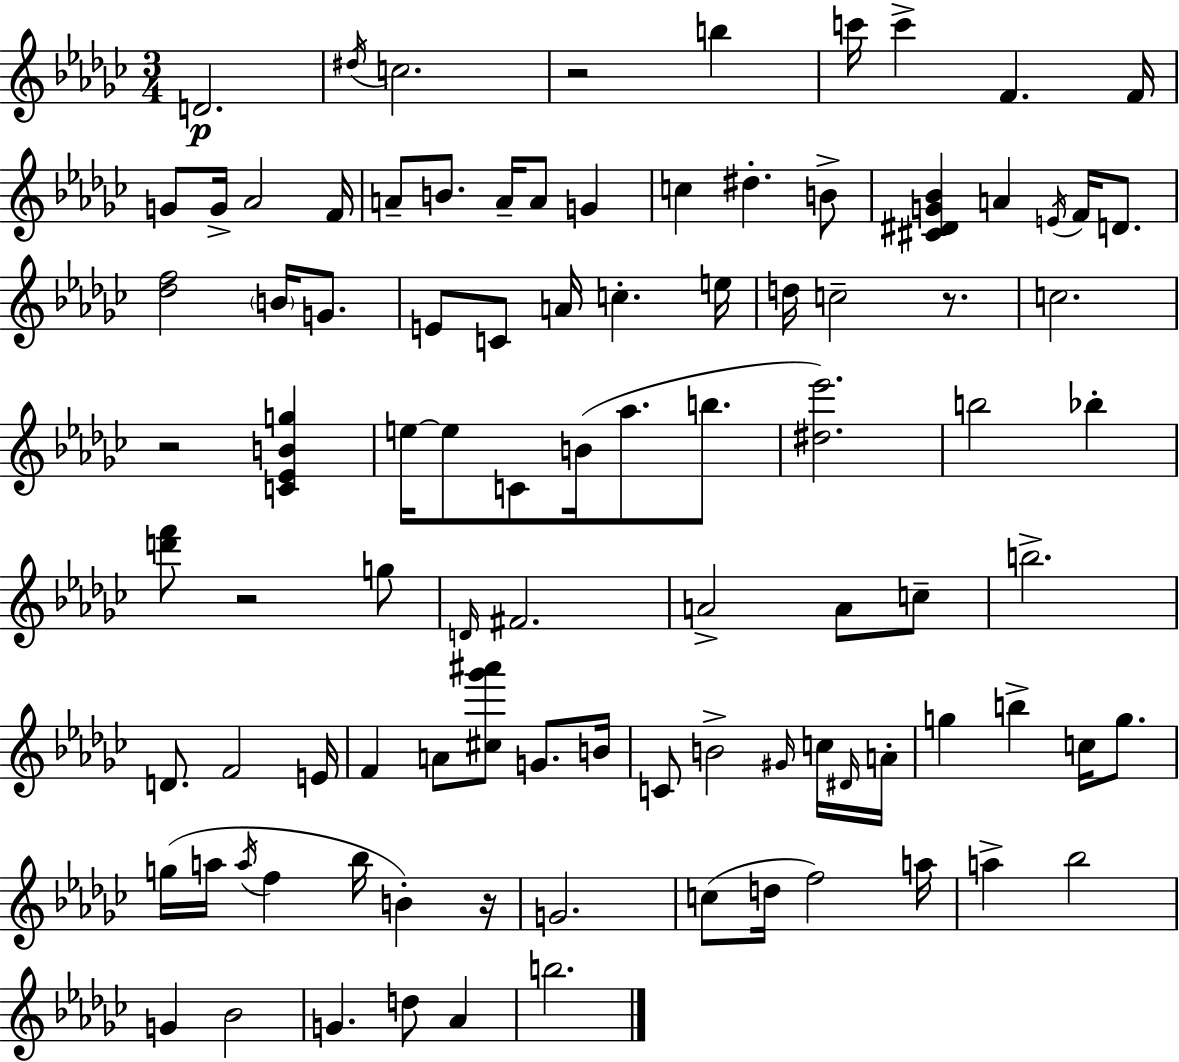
{
  \clef treble
  \numericTimeSignature
  \time 3/4
  \key ees \minor
  d'2.\p | \acciaccatura { dis''16 } c''2. | r2 b''4 | c'''16 c'''4-> f'4. f'16 | \break g'8 g'16-> aes'2 f'16 | a'8-- b'8. a'16-- a'8 g'4 | c''4 dis''4.-. b'8-> | <cis' dis' g' bes'>4 a'4 \acciaccatura { e'16 } f'16 d'8. | \break <des'' f''>2 \parenthesize b'16 g'8. | e'8 c'8 a'16 c''4.-. e''16 | d''16 c''2-- r8. | c''2. | \break r2 <c' ees' b' g''>4 | e''16~ e''8 c'8 b'16( aes''8. b''8. | <dis'' ees'''>2.) | b''2 bes''4-. | \break <d''' f'''>8 r2 g''8 | \grace { d'16 } fis'2. | a'2-> a'8 c''8-- | b''2.-> | \break d'8. f'2 e'16 | f'4 a'8 <cis'' ges''' ais'''>8 g'8. b'16 | c'8 b'2-> \grace { gis'16 } c''16 \grace { dis'16 } a'16-. | g''4 b''4-> c''16 g''8. | \break g''16( a''16 \acciaccatura { a''16 } f''4 bes''16 b'4-.) r16 | g'2. | c''8( d''16 f''2) a''16 | a''4-> bes''2 | \break g'4 bes'2 | g'4. d''8 aes'4 | b''2. | \bar "|."
}